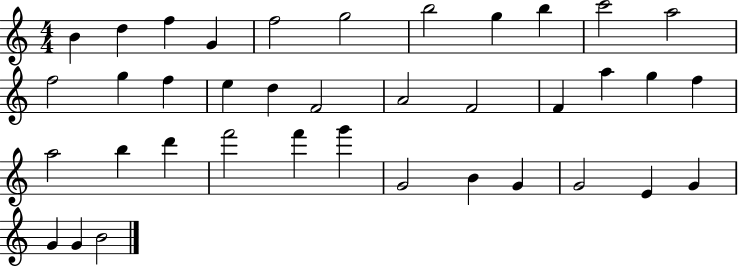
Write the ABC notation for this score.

X:1
T:
M:4/4
L:1/8
K:C
B2 d2 f2 G2 | f4 g4 | b4 g2 b2 | c'4 a4 |
f4 g2 f2 | e2 d2 F4 | A4 F4 | F2 a2 g2 f2 |
a4 b2 d'2 | f'4 f'2 g'2 | G4 B2 G2 | G4 E2 G2 |
G2 G2 B4 |]